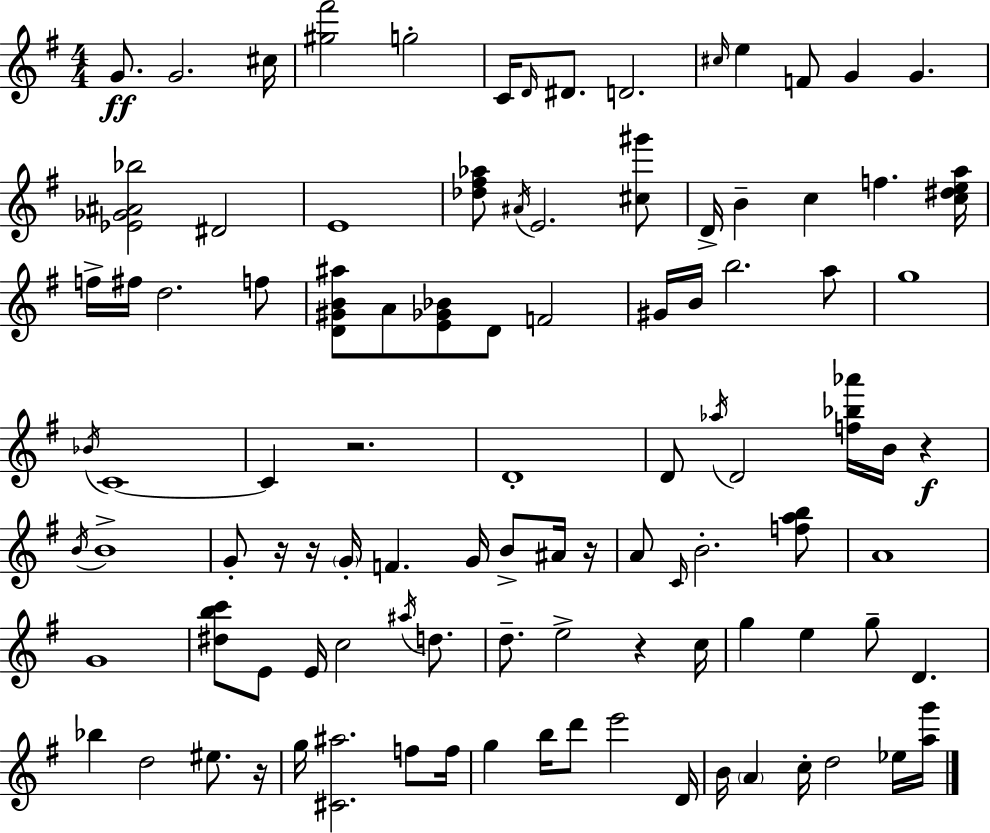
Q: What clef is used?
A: treble